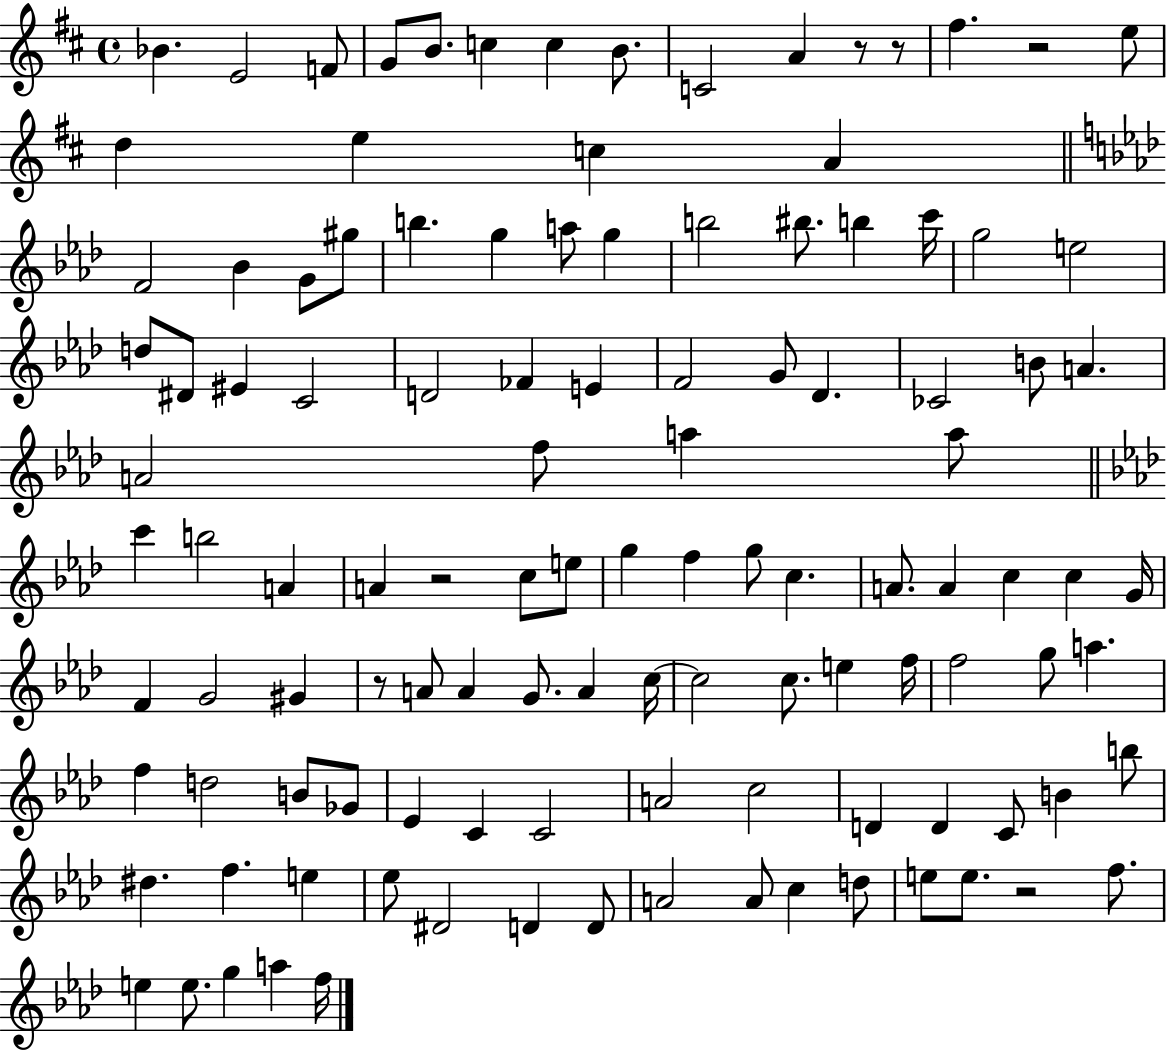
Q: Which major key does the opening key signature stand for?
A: D major